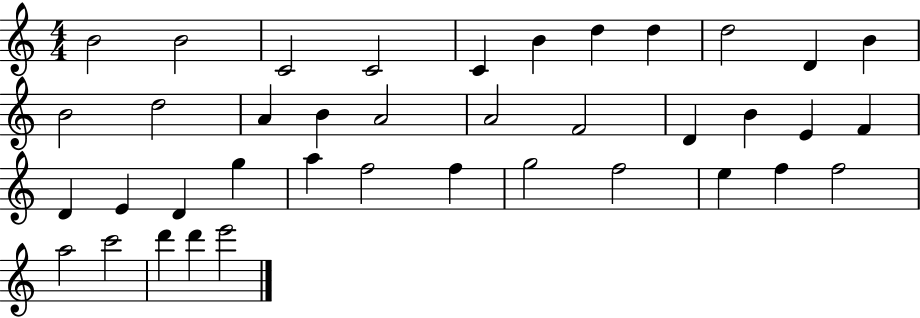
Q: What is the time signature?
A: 4/4